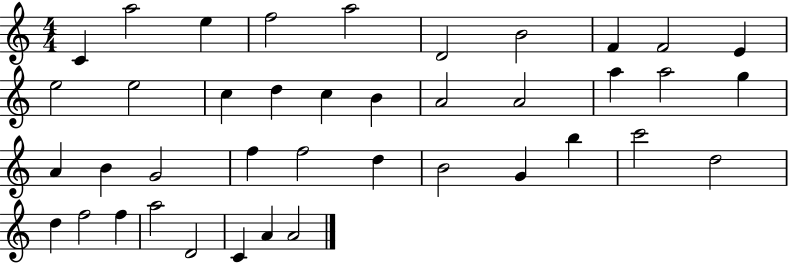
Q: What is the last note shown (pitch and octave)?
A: A4